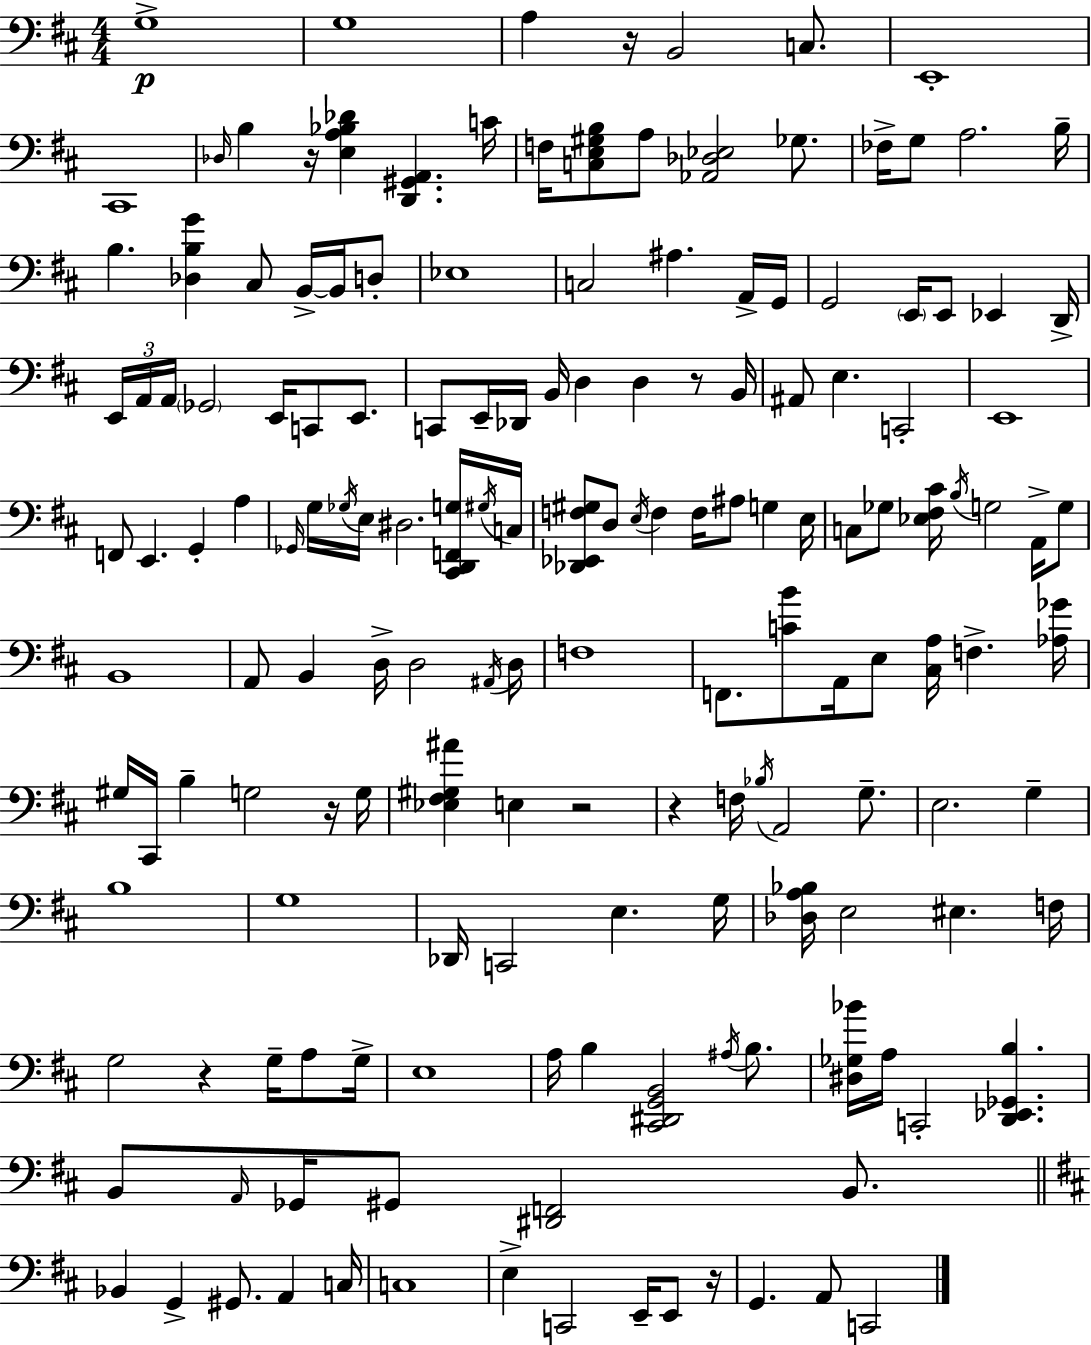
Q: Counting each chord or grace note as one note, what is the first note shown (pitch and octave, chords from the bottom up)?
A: G3